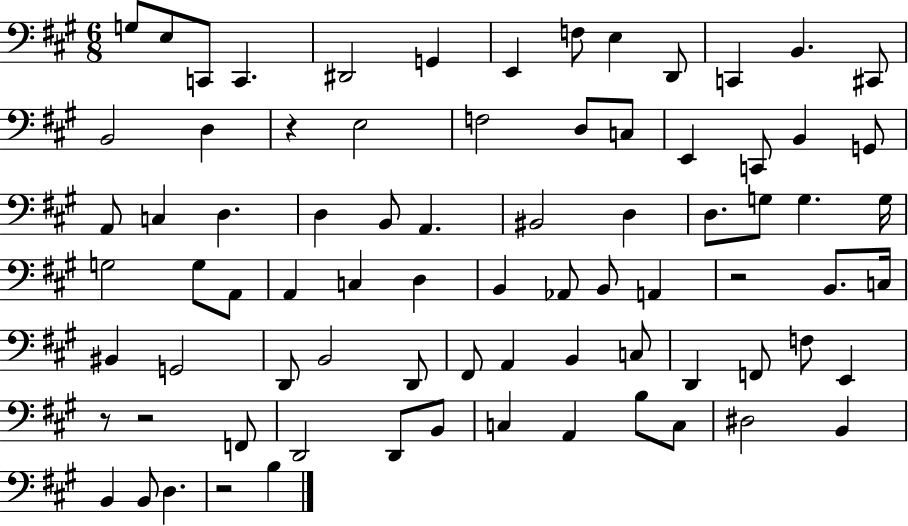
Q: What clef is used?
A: bass